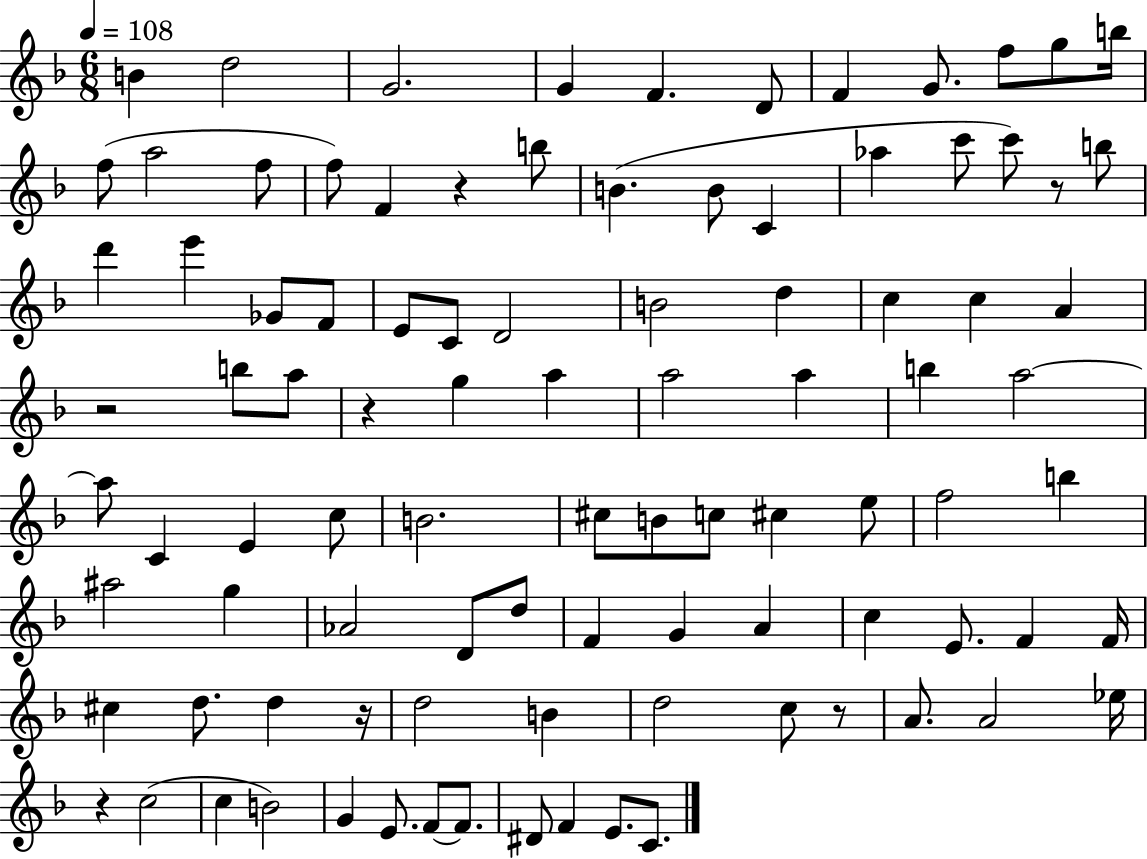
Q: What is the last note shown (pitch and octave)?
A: C4